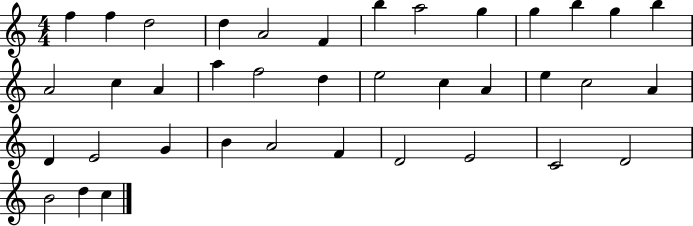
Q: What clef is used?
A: treble